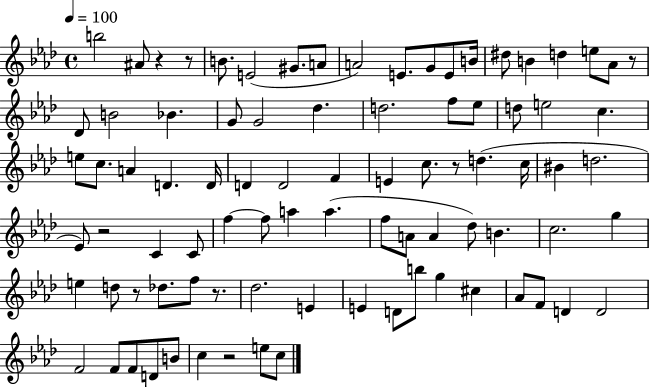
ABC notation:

X:1
T:
M:C
L:1/8
Q:1/4=100
K:Ab
=b4 ^A z2 z | =B3/2 (=E4 ^G3/2 =A | =A4) =E3/2 G =E =B/2 | ^d =B2 =d2 =e A z |
D =B4 _B3 | G G4 d3 | =d6 f e | =d =e4 c3 |
=e c3/2 =A2 =D3 =D/2 | =D2 =D4 F2 | =E2 c3/2 z (=d3 c/2 | ^B2 =d6 |
E) z4 C2 C | f2- f =a2 (=a3 | f =A =A2 d) =B3 | c6 g2 |
=e2 =d z _d3/2 f z3/2 | d6 =E2 | =E2 =D =b g2 ^c2 | A F =D2 =D4 |
F4 F F =D =B | c2 z4 =e c |]